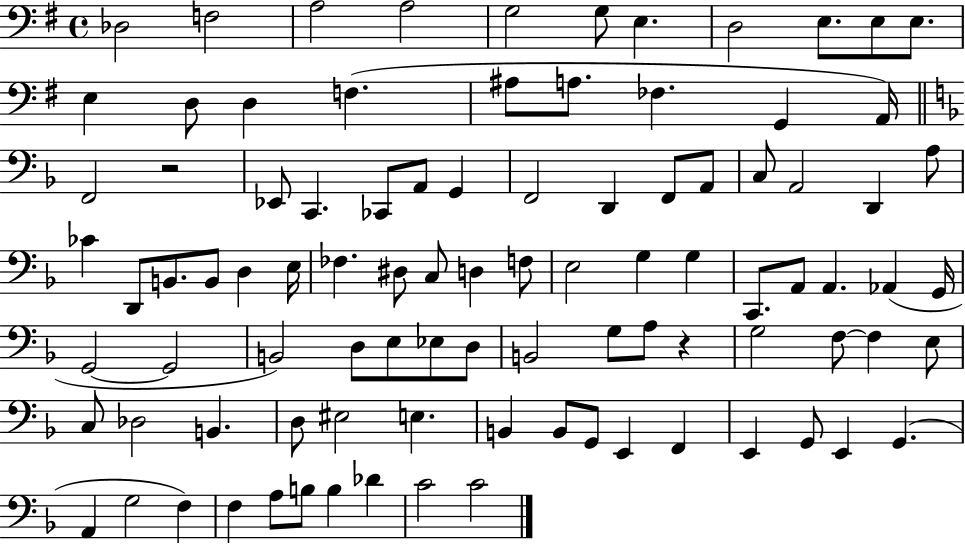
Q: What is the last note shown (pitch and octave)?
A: C4